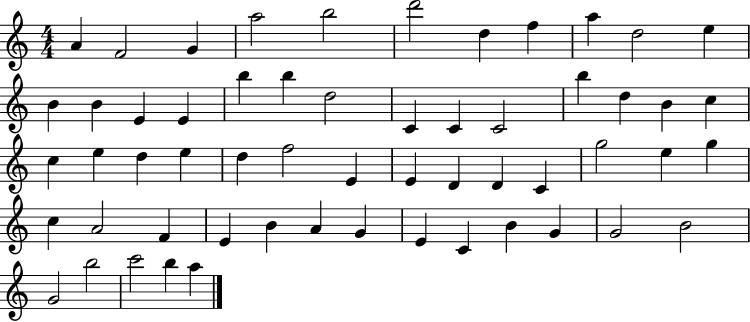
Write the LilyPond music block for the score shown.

{
  \clef treble
  \numericTimeSignature
  \time 4/4
  \key c \major
  a'4 f'2 g'4 | a''2 b''2 | d'''2 d''4 f''4 | a''4 d''2 e''4 | \break b'4 b'4 e'4 e'4 | b''4 b''4 d''2 | c'4 c'4 c'2 | b''4 d''4 b'4 c''4 | \break c''4 e''4 d''4 e''4 | d''4 f''2 e'4 | e'4 d'4 d'4 c'4 | g''2 e''4 g''4 | \break c''4 a'2 f'4 | e'4 b'4 a'4 g'4 | e'4 c'4 b'4 g'4 | g'2 b'2 | \break g'2 b''2 | c'''2 b''4 a''4 | \bar "|."
}